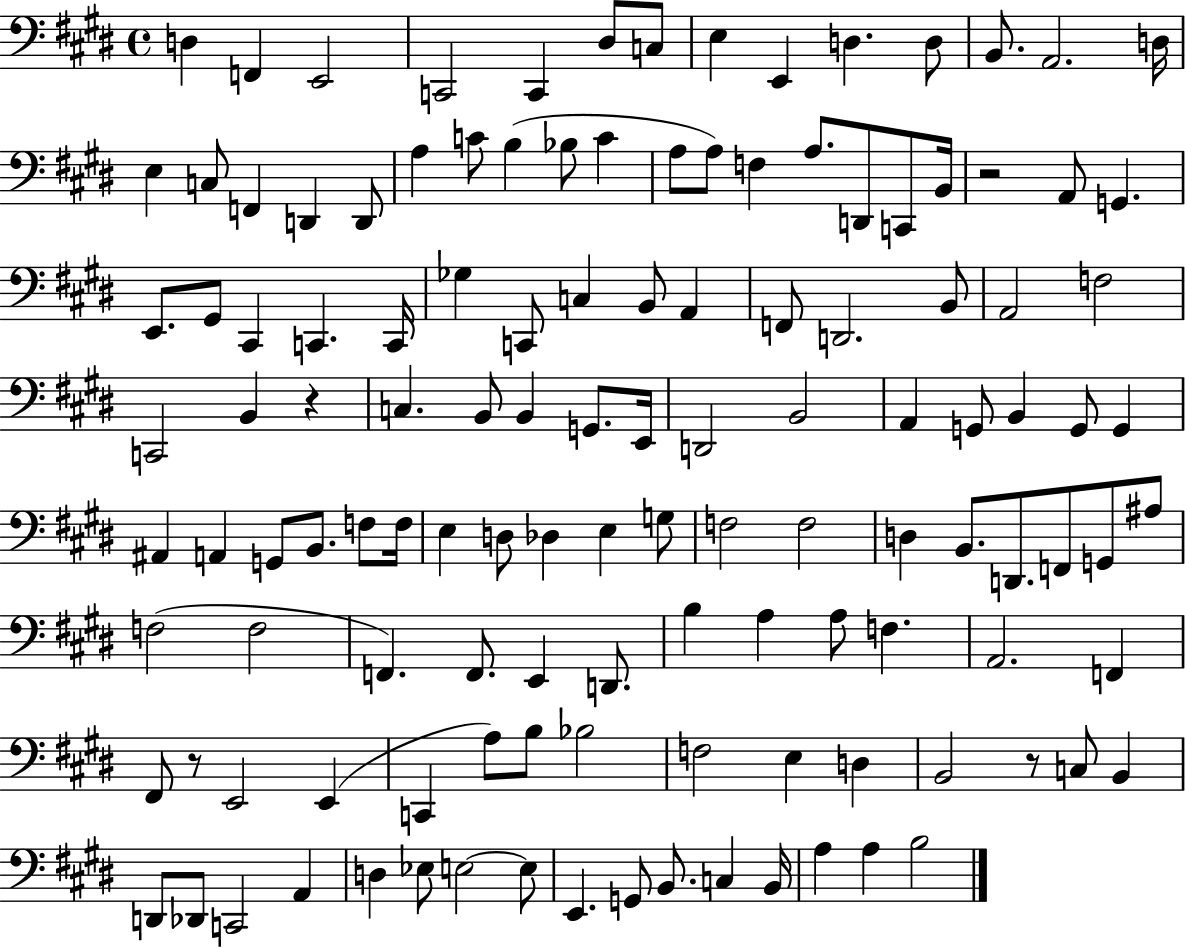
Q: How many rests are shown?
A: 4